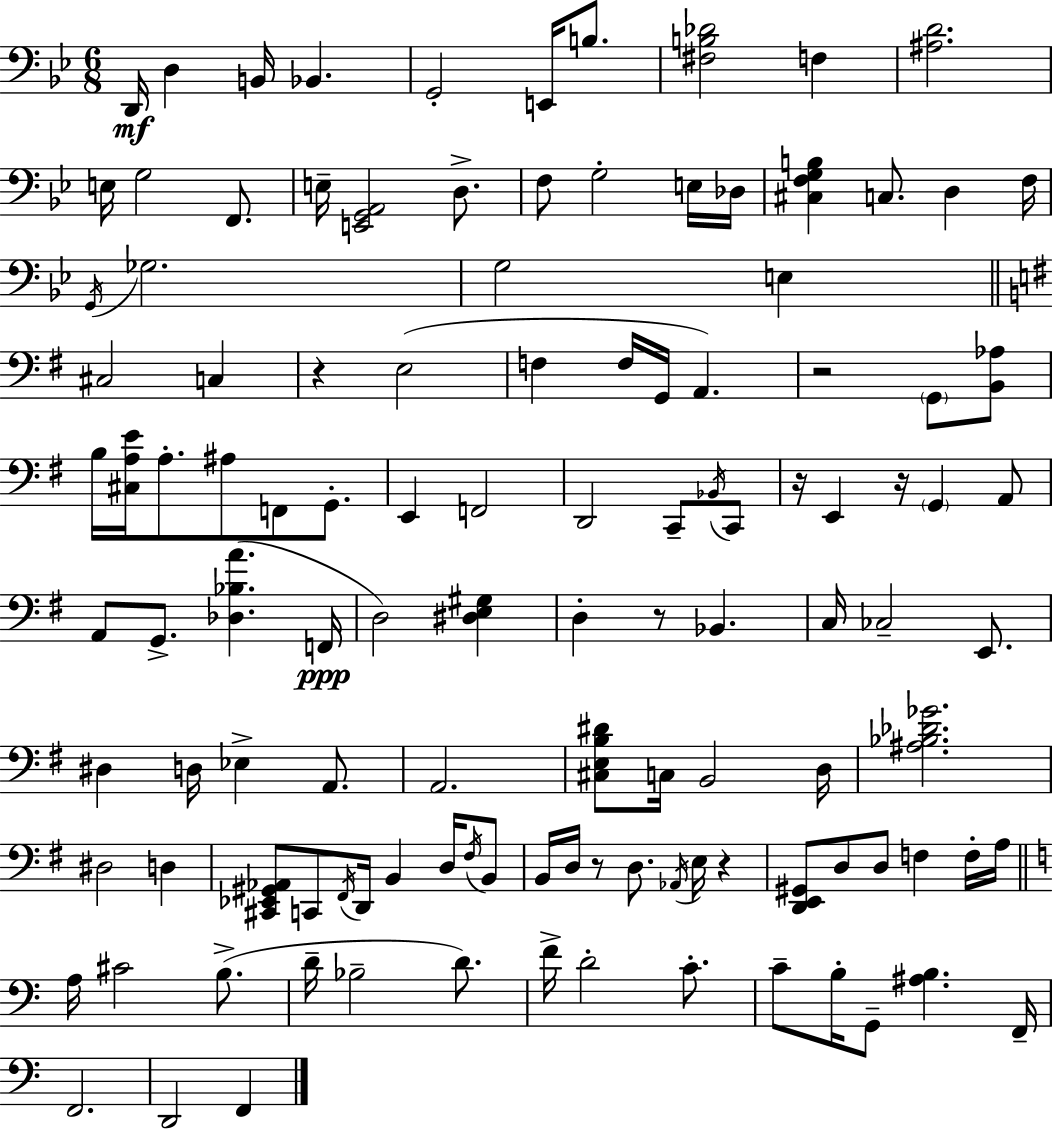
X:1
T:
M:6/8
L:1/8
K:Gm clef=bass
!mf!D,,/2 D,2 =B,,/2 _B,,3 | .G,,4 =E,,/2 =B,3/2 | [^F,=B,_D]4 =F,2 | [^A,D]6 |
=E,/2 G,4 F,,3/2 | !tenuto!=E,/2 [=E,,G,,A,,]4 !accent!D,3/2 | F, .G,4 =E,/2 _D,/2 | [^C,F,G,=B,]2 =C,3/2 D,2 F,/2 |
{/G,,/2} _G,6 | G,4 =E,2 ||
K:G clef=bass
^C,4 =C,2 | z2 (E,4 | =F,2 =F,/2 G,,/2 A,,3) | z4 G,, [B,,_A,] |
B,/2 [^C,A,E]/2 .A,3/2 ^A, =F,, .G,,3/2 | E,,2 =F,,4 | D,,4 !tenuto!C,, {/_B,,/2} C,, | z/2 E,,2 z/2 G,,2 A,, |
A,, !accent!G,,3/2 ([_D,_B,A]3 !ppp!=F,,/2 | D,4) [^D,E,^G,]2 | .D,2 z _B,,3 | C,/2 !tenuto!_C,4 E,,3/2 |
^D,2 =D,/2 !accent!_E,2 A,,3/2 | A,,6 | [^C,E,B,^D] =C,/2 B,,4 =D,/2 | [^A,_B,_D_G]6 |
^D,4 =D,2 | [^C,,_E,,^G,,_A,,] =C,, {/F,,/2} D,,/2 B,,2 D,/2 {/F,/2} B,, | B,,/2 D,/2 z D,3/2 {/_A,,/2} E,/2 z2 | [D,,E,,^G,,] D, D, =F,2 .=F,/2 A,/2 ||
K:Am clef=bass
A,/2 ^C4 (!accent!B,3/2 | !tenuto!D/2 !tenuto!_B,4 D3/2) | !accent!F/2 .D4 .C3/2 | !tenuto!C .B,/2 !tenuto!G,, [^A,B,]3 !tenuto!F,,/2 |
F,,6 | D,,4 F,,2 |]